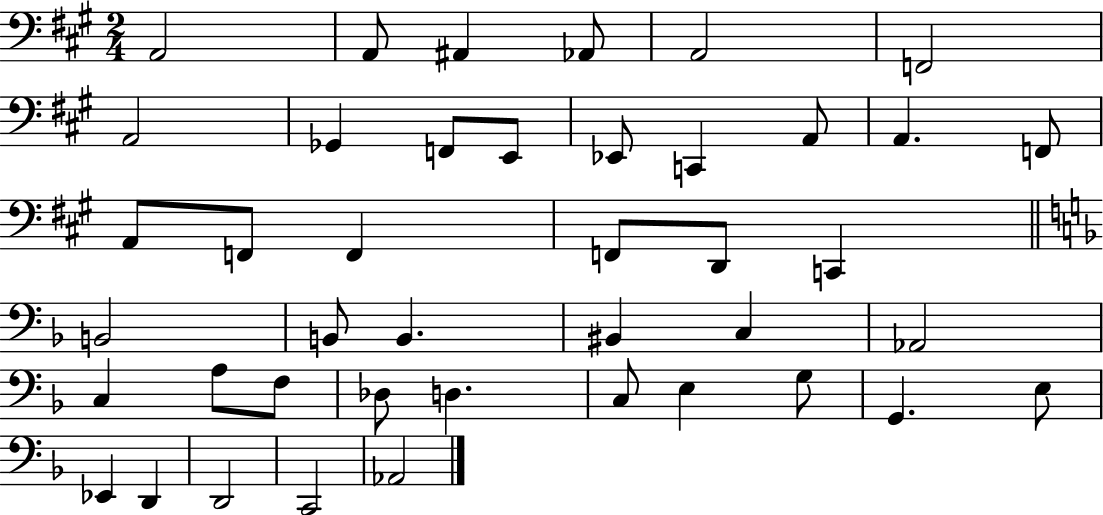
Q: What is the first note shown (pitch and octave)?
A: A2